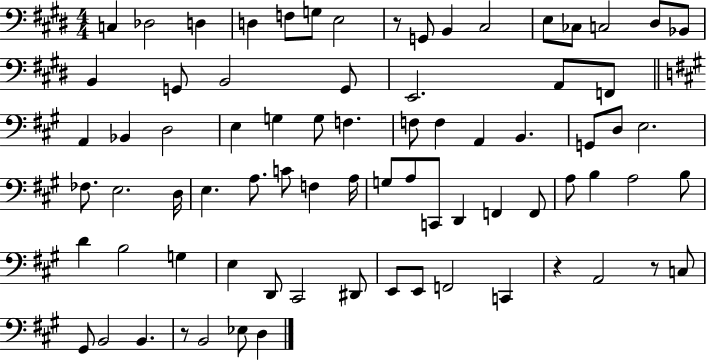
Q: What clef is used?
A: bass